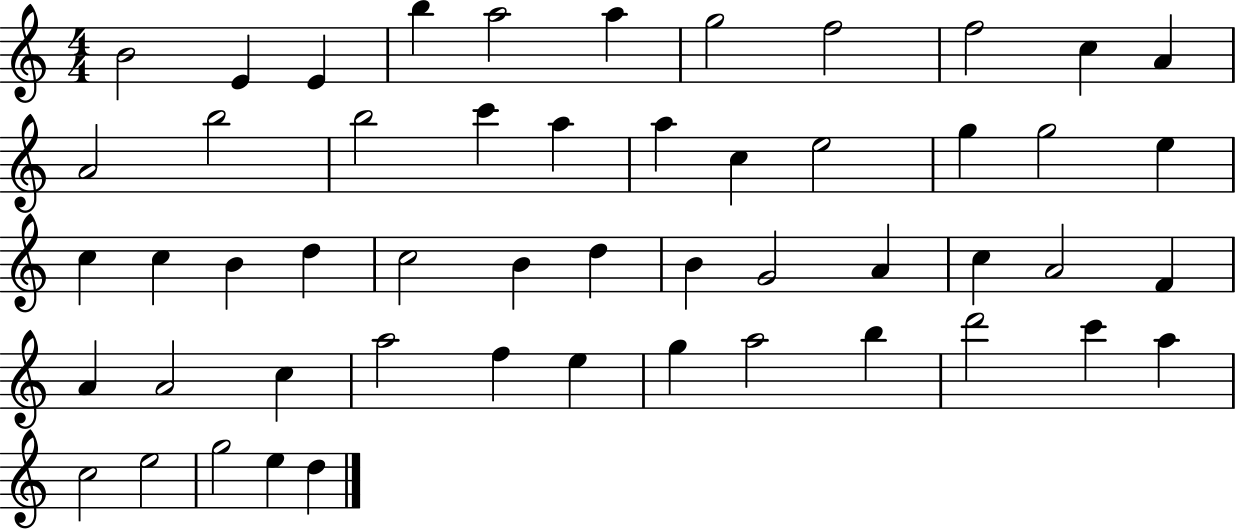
B4/h E4/q E4/q B5/q A5/h A5/q G5/h F5/h F5/h C5/q A4/q A4/h B5/h B5/h C6/q A5/q A5/q C5/q E5/h G5/q G5/h E5/q C5/q C5/q B4/q D5/q C5/h B4/q D5/q B4/q G4/h A4/q C5/q A4/h F4/q A4/q A4/h C5/q A5/h F5/q E5/q G5/q A5/h B5/q D6/h C6/q A5/q C5/h E5/h G5/h E5/q D5/q